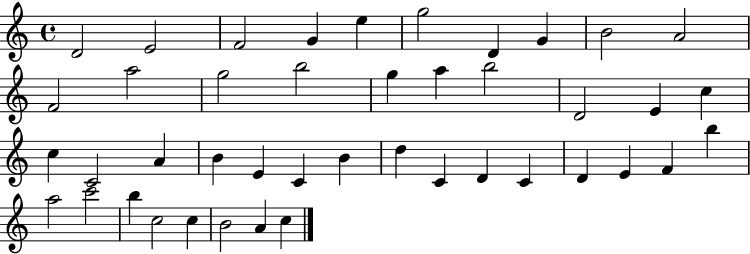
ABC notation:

X:1
T:
M:C
L:1/8
K:C
D4 E4 | F4 G2 e2 | g4 D2 G2 | B4 A4 |
F4 a4 | g4 b4 | g2 a2 b4 | D4 E2 c2 |
c2 C4 A2 | B2 E2 C2 B2 | d2 C2 D2 C2 | D2 E2 F2 b2 |
a4 c'4 | b2 c4 c2 | B4 A2 c2 |]